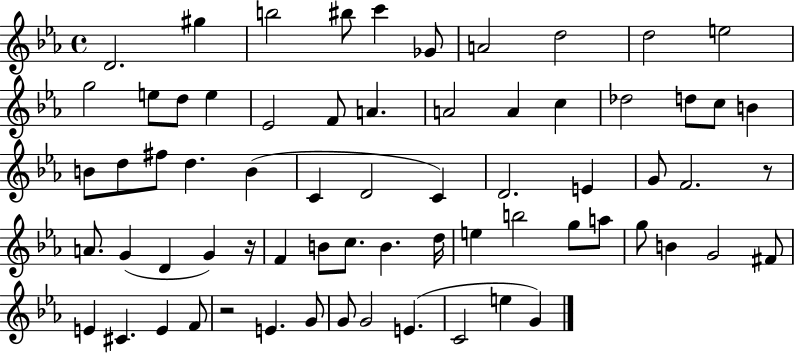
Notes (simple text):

D4/h. G#5/q B5/h B#5/e C6/q Gb4/e A4/h D5/h D5/h E5/h G5/h E5/e D5/e E5/q Eb4/h F4/e A4/q. A4/h A4/q C5/q Db5/h D5/e C5/e B4/q B4/e D5/e F#5/e D5/q. B4/q C4/q D4/h C4/q D4/h. E4/q G4/e F4/h. R/e A4/e. G4/q D4/q G4/q R/s F4/q B4/e C5/e. B4/q. D5/s E5/q B5/h G5/e A5/e G5/e B4/q G4/h F#4/e E4/q C#4/q. E4/q F4/e R/h E4/q. G4/e G4/e G4/h E4/q. C4/h E5/q G4/q